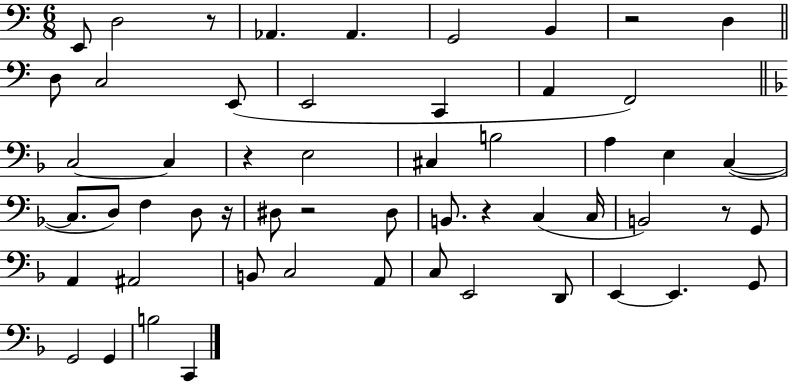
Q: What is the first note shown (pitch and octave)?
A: E2